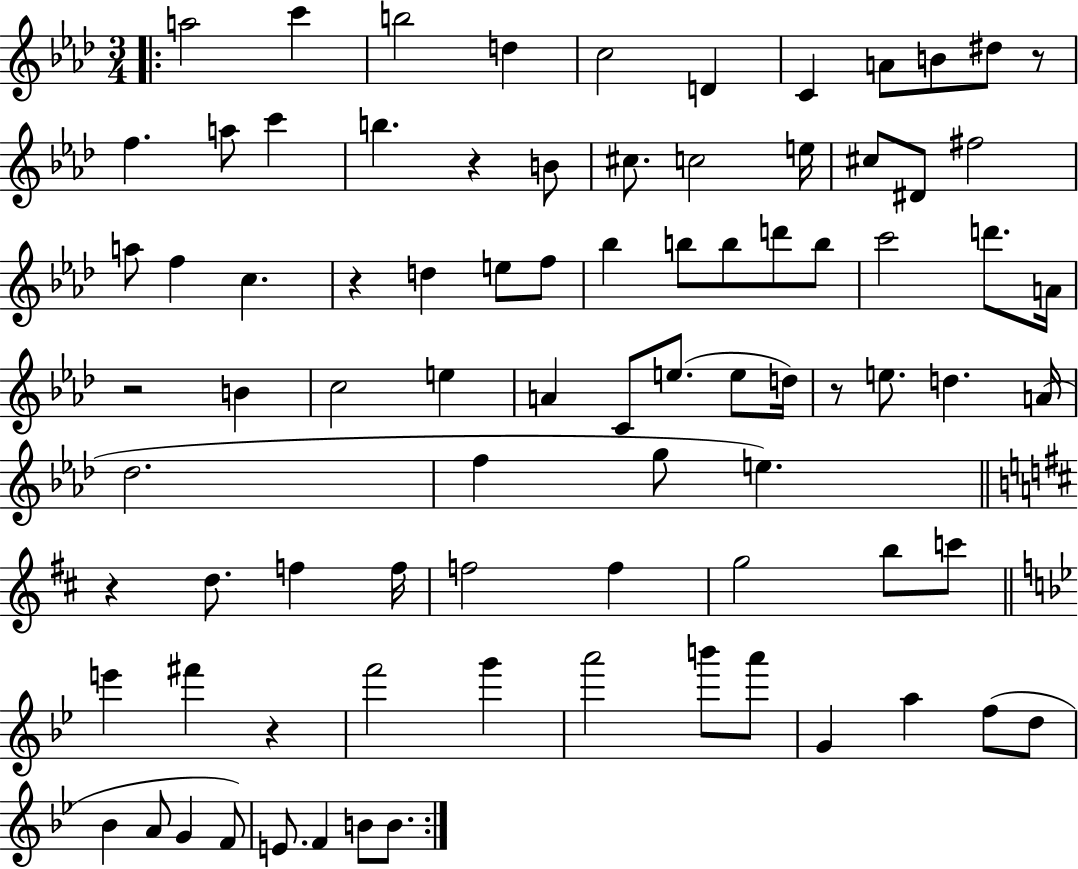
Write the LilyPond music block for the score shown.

{
  \clef treble
  \numericTimeSignature
  \time 3/4
  \key aes \major
  \repeat volta 2 { \bar ".|:" a''2 c'''4 | b''2 d''4 | c''2 d'4 | c'4 a'8 b'8 dis''8 r8 | \break f''4. a''8 c'''4 | b''4. r4 b'8 | cis''8. c''2 e''16 | cis''8 dis'8 fis''2 | \break a''8 f''4 c''4. | r4 d''4 e''8 f''8 | bes''4 b''8 b''8 d'''8 b''8 | c'''2 d'''8. a'16 | \break r2 b'4 | c''2 e''4 | a'4 c'8 e''8.( e''8 d''16) | r8 e''8. d''4. a'16( | \break des''2. | f''4 g''8 e''4.) | \bar "||" \break \key d \major r4 d''8. f''4 f''16 | f''2 f''4 | g''2 b''8 c'''8 | \bar "||" \break \key bes \major e'''4 fis'''4 r4 | f'''2 g'''4 | a'''2 b'''8 a'''8 | g'4 a''4 f''8( d''8 | \break bes'4 a'8 g'4 f'8) | e'8. f'4 b'8 b'8. | }
}